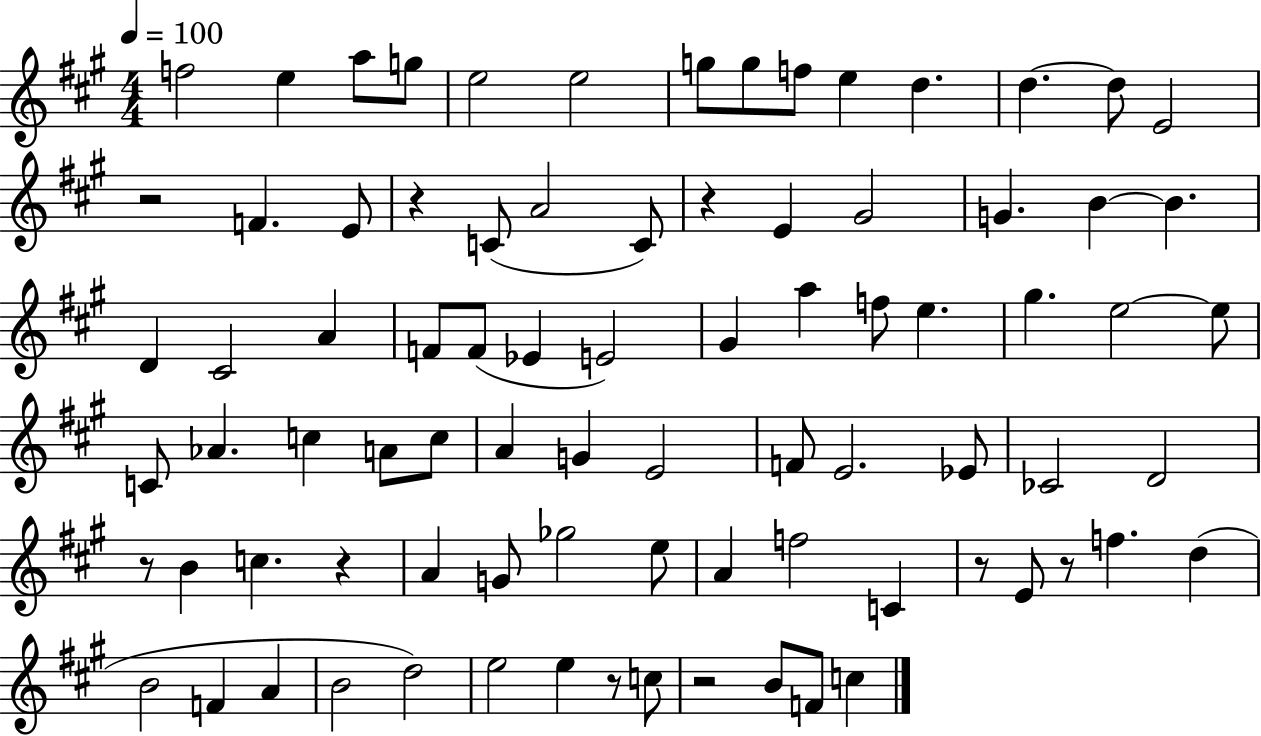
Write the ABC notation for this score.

X:1
T:
M:4/4
L:1/8
Q:1/4=100
K:A
=f4 e2 a =g | e4 e4 | =g =g =f e2 d3 | d3- d E4 |
z4 =F3 E | z2 (=C A4 =C) | z2 E2 G4 | =G3 B2- B3 |
D2 C4 A2 | =F (=F _E2 =E4) | G2 a2 =f e3 | g3 e4- e |
=C _A3 =c2 =A =c | A2 =G2 E4 | =F E6 _E | _C4 D4 |
z B2 =c3 z2 | A2 =G _g4 e | A2 =f4 =C2 | z E z =f3 (d2 |
B4 =F2 A2 | B4 d4) | e4 e2 z =c | z4 B =F =c2 |]